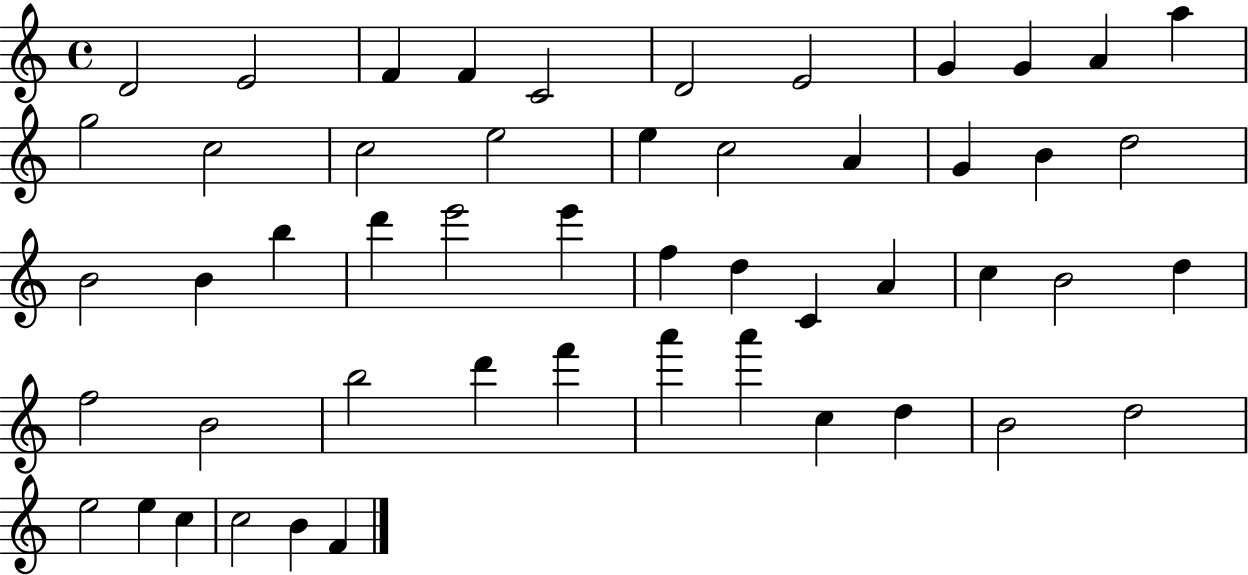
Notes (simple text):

D4/h E4/h F4/q F4/q C4/h D4/h E4/h G4/q G4/q A4/q A5/q G5/h C5/h C5/h E5/h E5/q C5/h A4/q G4/q B4/q D5/h B4/h B4/q B5/q D6/q E6/h E6/q F5/q D5/q C4/q A4/q C5/q B4/h D5/q F5/h B4/h B5/h D6/q F6/q A6/q A6/q C5/q D5/q B4/h D5/h E5/h E5/q C5/q C5/h B4/q F4/q